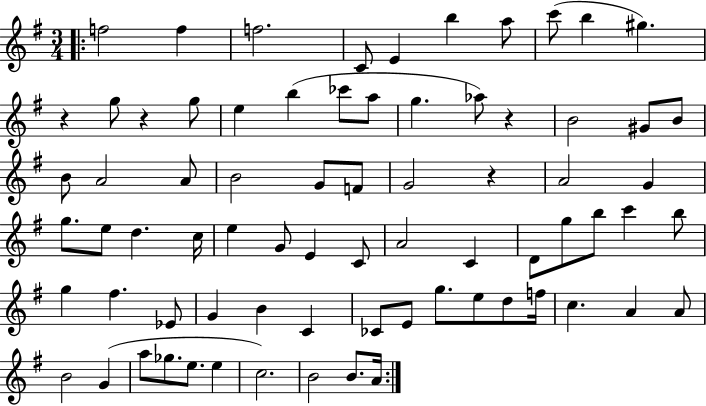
{
  \clef treble
  \numericTimeSignature
  \time 3/4
  \key g \major
  \repeat volta 2 { \bar ".|:" f''2 f''4 | f''2. | c'8 e'4 b''4 a''8 | c'''8( b''4 gis''4.) | \break r4 g''8 r4 g''8 | e''4 b''4( ces'''8 a''8 | g''4. aes''8) r4 | b'2 gis'8 b'8 | \break b'8 a'2 a'8 | b'2 g'8 f'8 | g'2 r4 | a'2 g'4 | \break g''8. e''8 d''4. c''16 | e''4 g'8 e'4 c'8 | a'2 c'4 | d'8 g''8 b''8 c'''4 b''8 | \break g''4 fis''4. ees'8 | g'4 b'4 c'4 | ces'8 e'8 g''8. e''8 d''8 f''16 | c''4. a'4 a'8 | \break b'2 g'4( | a''8 ges''8. e''8. e''4 | c''2.) | b'2 b'8. a'16 | \break }
}